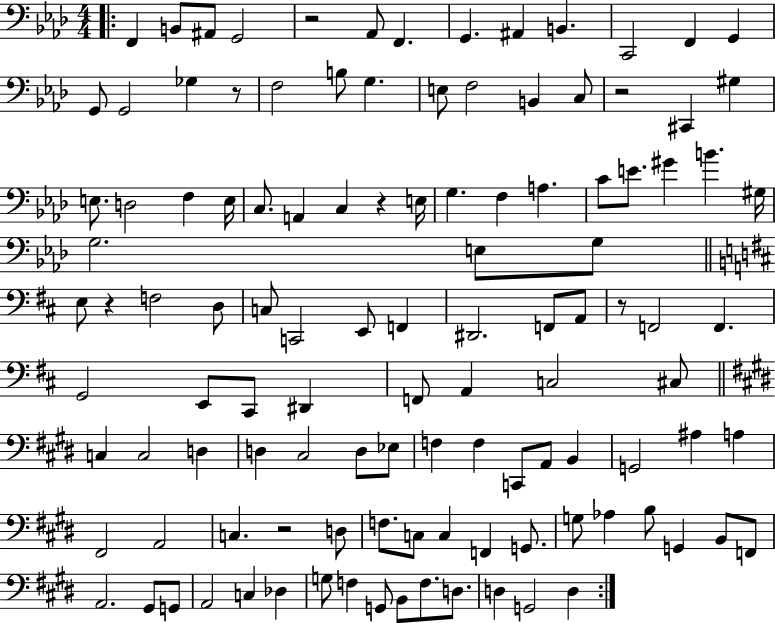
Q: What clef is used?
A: bass